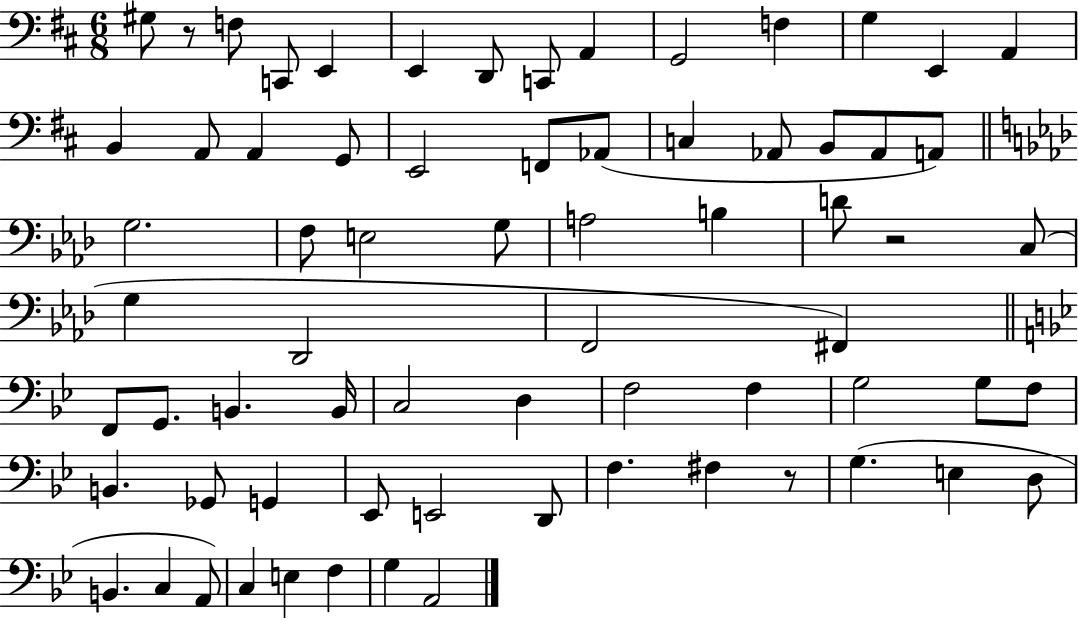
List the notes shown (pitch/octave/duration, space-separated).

G#3/e R/e F3/e C2/e E2/q E2/q D2/e C2/e A2/q G2/h F3/q G3/q E2/q A2/q B2/q A2/e A2/q G2/e E2/h F2/e Ab2/e C3/q Ab2/e B2/e Ab2/e A2/e G3/h. F3/e E3/h G3/e A3/h B3/q D4/e R/h C3/e G3/q Db2/h F2/h F#2/q F2/e G2/e. B2/q. B2/s C3/h D3/q F3/h F3/q G3/h G3/e F3/e B2/q. Gb2/e G2/q Eb2/e E2/h D2/e F3/q. F#3/q R/e G3/q. E3/q D3/e B2/q. C3/q A2/e C3/q E3/q F3/q G3/q A2/h